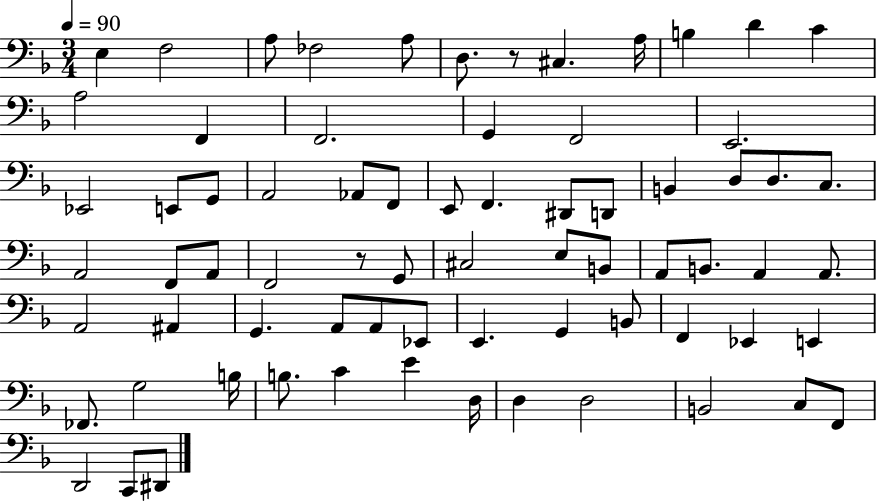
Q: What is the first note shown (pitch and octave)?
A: E3